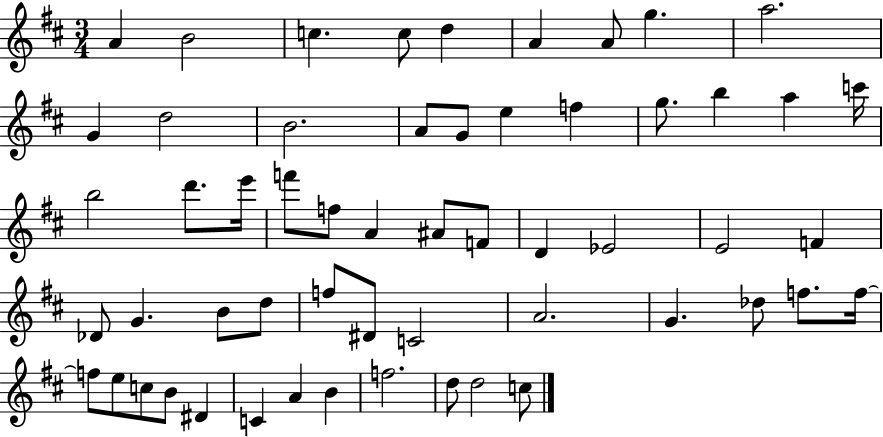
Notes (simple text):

A4/q B4/h C5/q. C5/e D5/q A4/q A4/e G5/q. A5/h. G4/q D5/h B4/h. A4/e G4/e E5/q F5/q G5/e. B5/q A5/q C6/s B5/h D6/e. E6/s F6/e F5/e A4/q A#4/e F4/e D4/q Eb4/h E4/h F4/q Db4/e G4/q. B4/e D5/e F5/e D#4/e C4/h A4/h. G4/q. Db5/e F5/e. F5/s F5/e E5/e C5/e B4/e D#4/q C4/q A4/q B4/q F5/h. D5/e D5/h C5/e